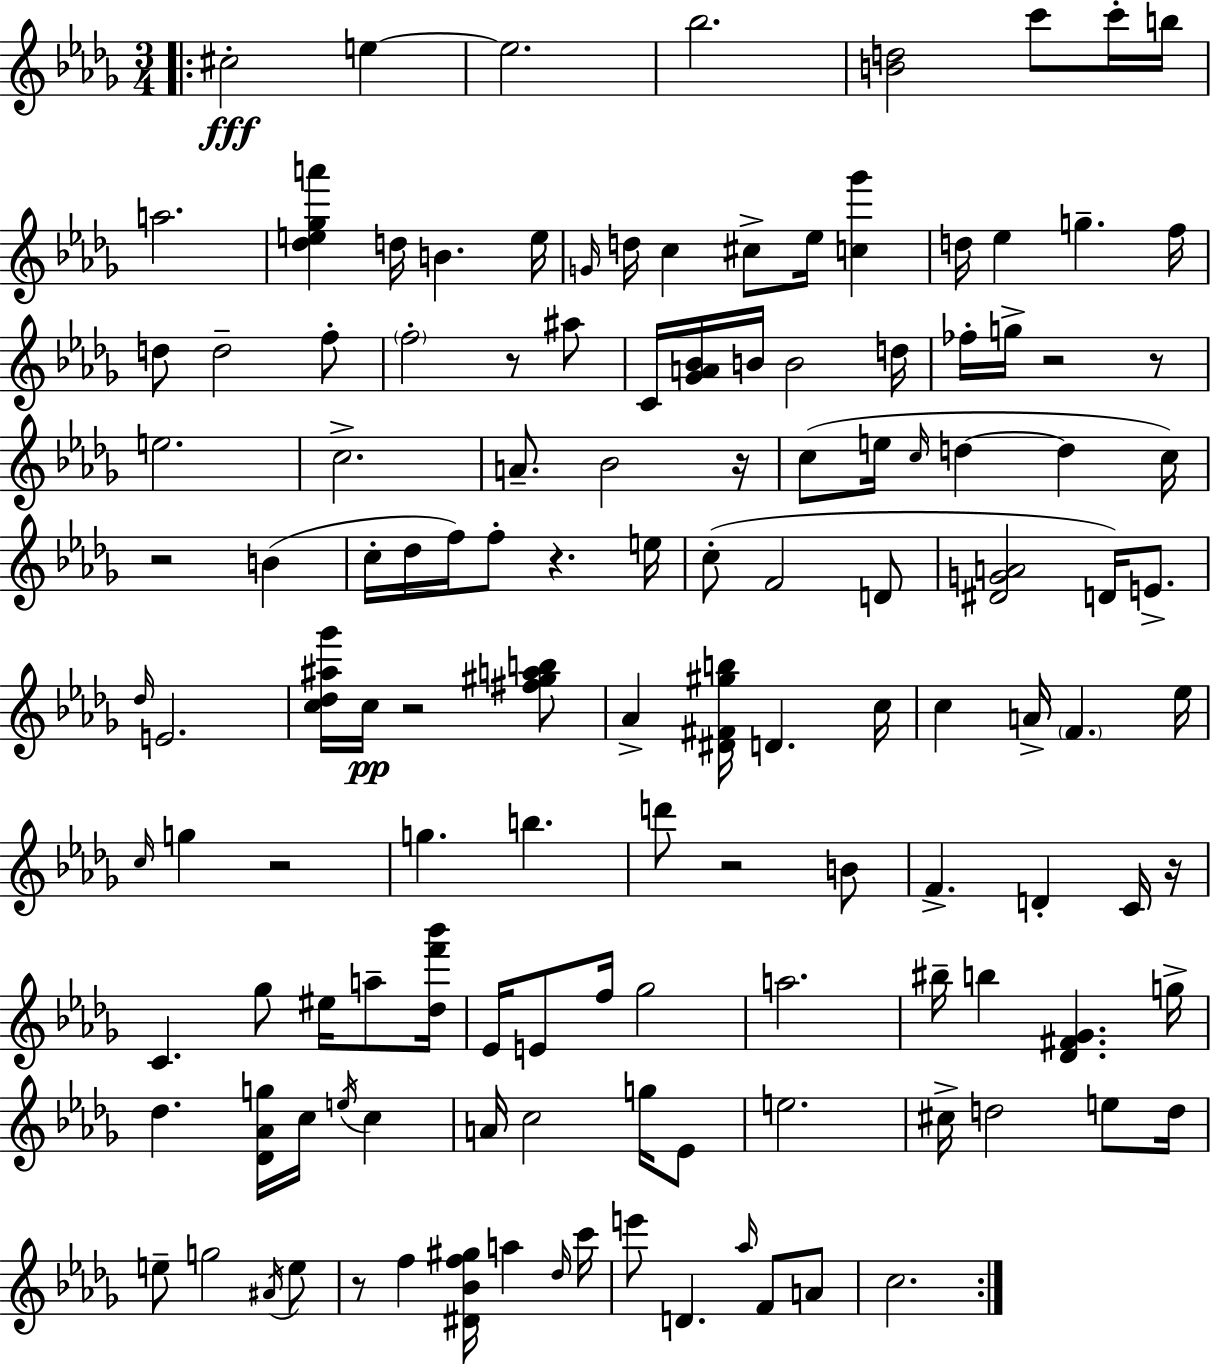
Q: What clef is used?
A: treble